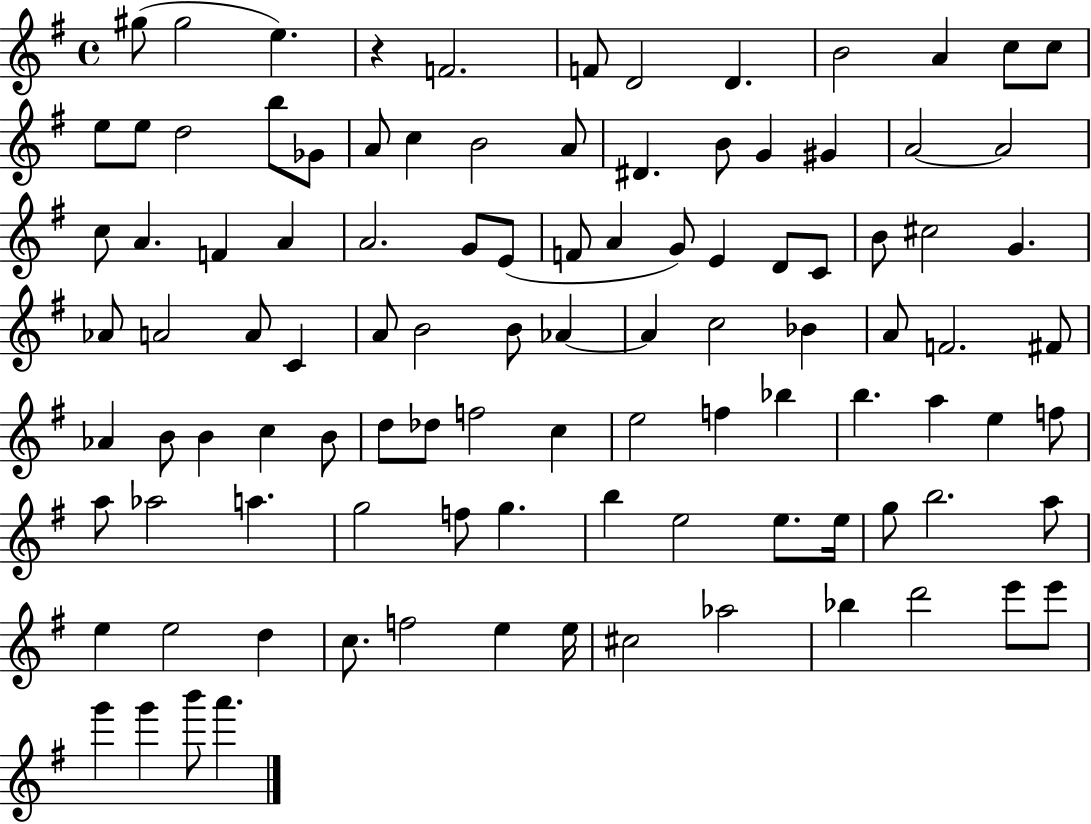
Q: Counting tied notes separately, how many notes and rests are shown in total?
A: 103